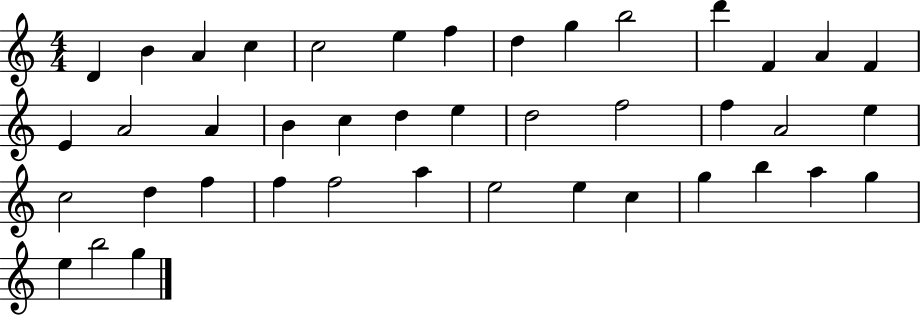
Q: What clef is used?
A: treble